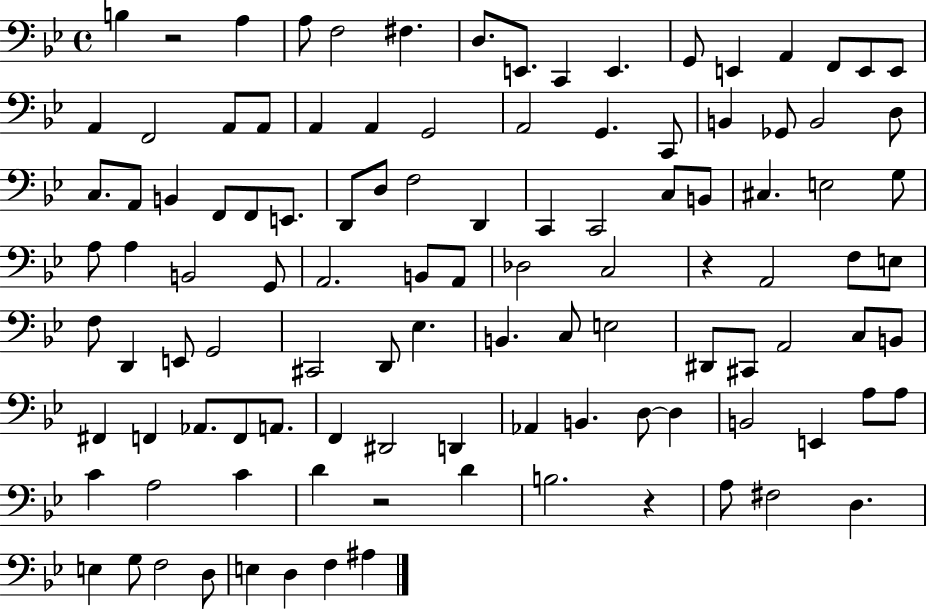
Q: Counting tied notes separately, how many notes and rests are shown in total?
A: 110